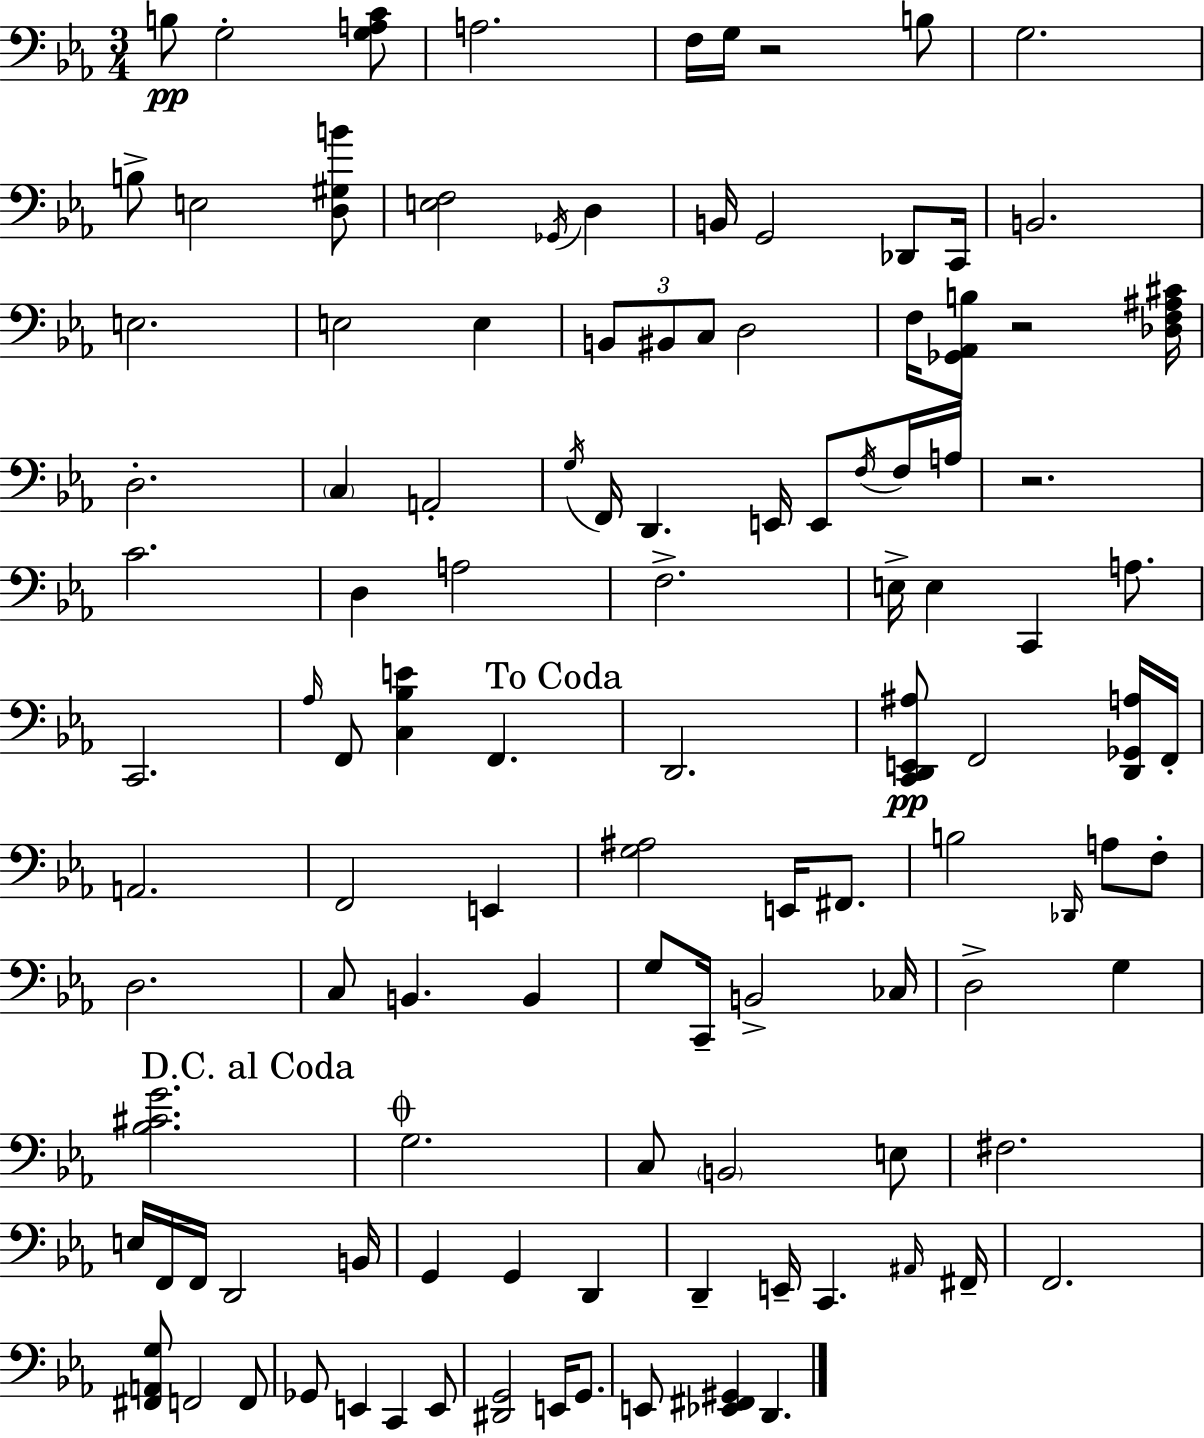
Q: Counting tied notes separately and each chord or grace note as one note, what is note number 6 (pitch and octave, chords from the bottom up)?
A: G3